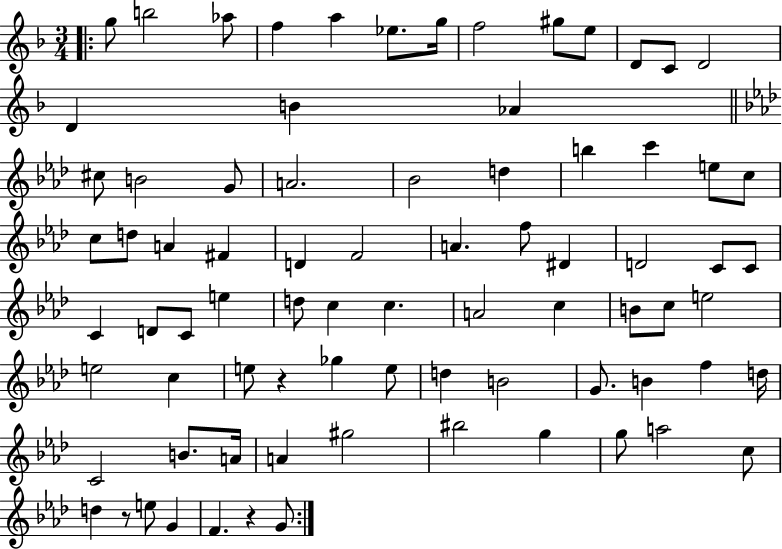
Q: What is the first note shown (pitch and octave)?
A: G5